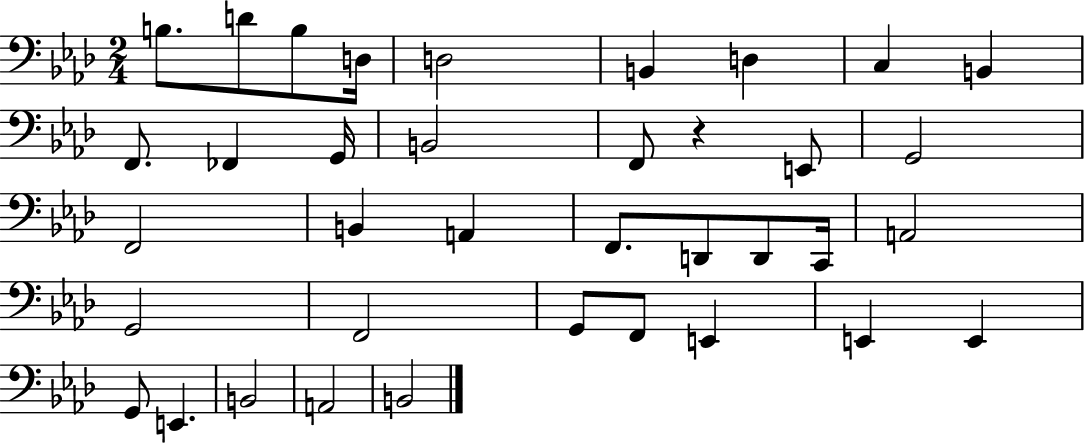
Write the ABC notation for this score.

X:1
T:
M:2/4
L:1/8
K:Ab clef=bass
=B,3/2 =D =B, =D,/2 | =D,4 | =B,,2 =D,2 | C,2 =B,,2 |
F,,3/2 _F,,2 G,,/2 | =B,,4 | F,, z2 =E,, | G,,4 |
F,,4 | =B,,2 =A,,2 | F,,3/2 =D,, =D,, C,,/2 | =A,,4 |
G,,4 | F,,4 | G,, F,, =E,,2 | =E,,2 =E,,2 |
G,, =E,,3 | =B,,4 | =A,,4 | =B,,4 |]